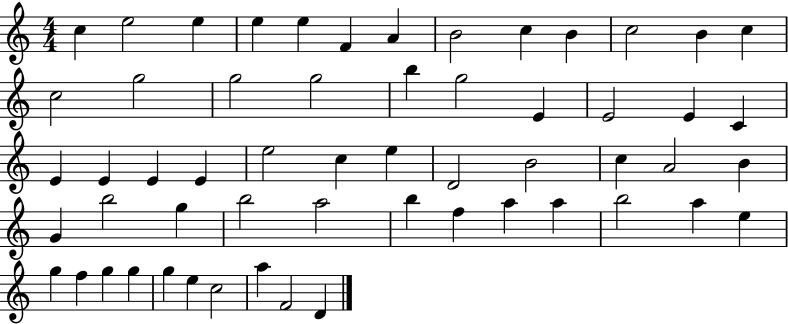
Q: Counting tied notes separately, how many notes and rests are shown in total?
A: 57